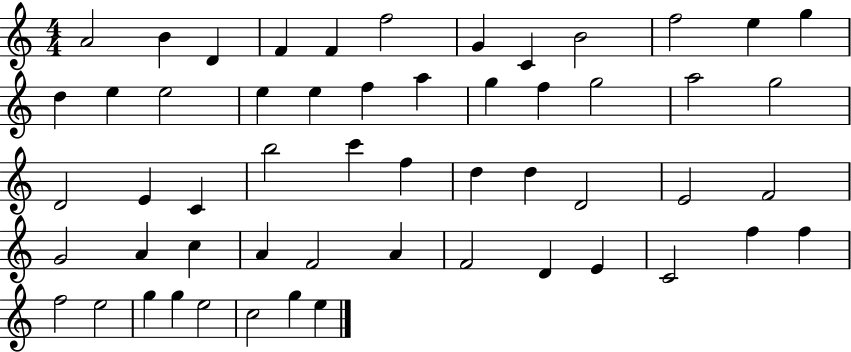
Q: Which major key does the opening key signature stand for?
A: C major